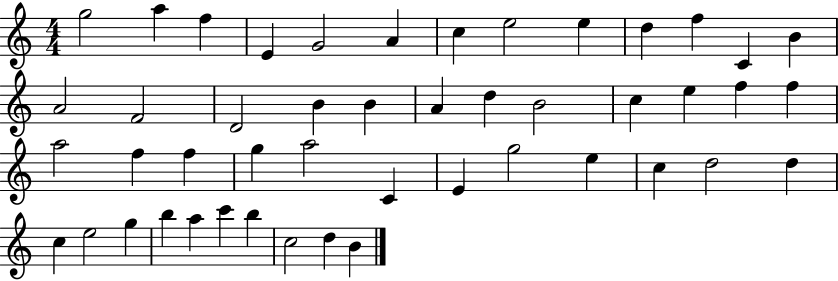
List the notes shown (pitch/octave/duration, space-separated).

G5/h A5/q F5/q E4/q G4/h A4/q C5/q E5/h E5/q D5/q F5/q C4/q B4/q A4/h F4/h D4/h B4/q B4/q A4/q D5/q B4/h C5/q E5/q F5/q F5/q A5/h F5/q F5/q G5/q A5/h C4/q E4/q G5/h E5/q C5/q D5/h D5/q C5/q E5/h G5/q B5/q A5/q C6/q B5/q C5/h D5/q B4/q